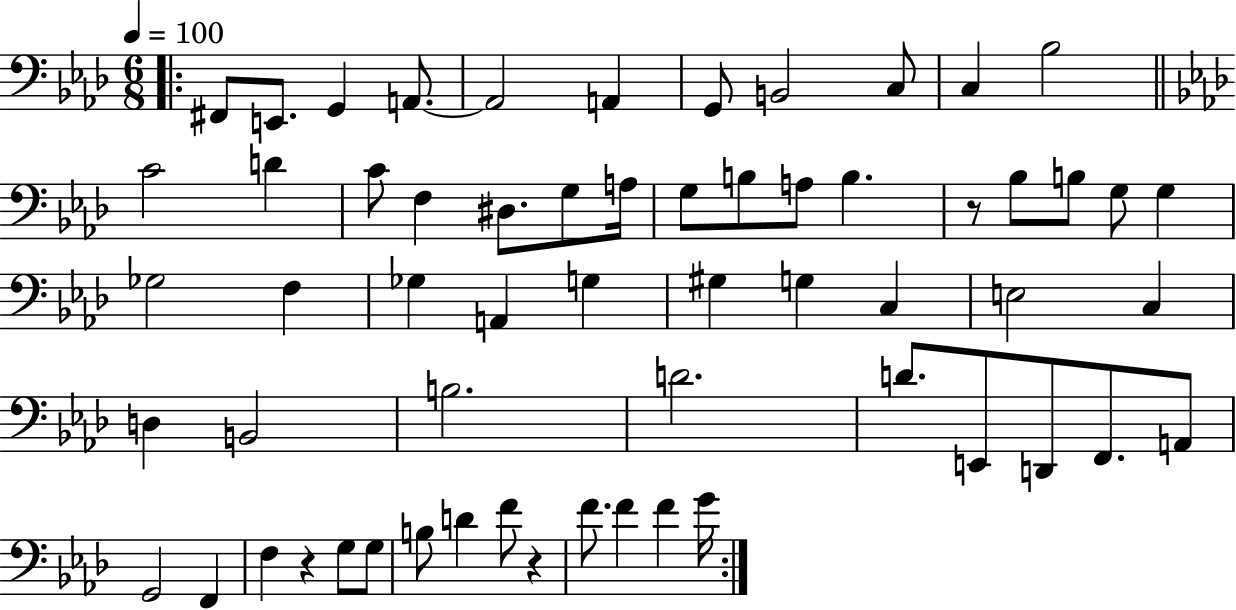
{
  \clef bass
  \numericTimeSignature
  \time 6/8
  \key aes \major
  \tempo 4 = 100
  \repeat volta 2 { \bar ".|:" fis,8 e,8. g,4 a,8.~ | a,2 a,4 | g,8 b,2 c8 | c4 bes2 | \break \bar "||" \break \key aes \major c'2 d'4 | c'8 f4 dis8. g8 a16 | g8 b8 a8 b4. | r8 bes8 b8 g8 g4 | \break ges2 f4 | ges4 a,4 g4 | gis4 g4 c4 | e2 c4 | \break d4 b,2 | b2. | d'2. | d'8. e,8 d,8 f,8. a,8 | \break g,2 f,4 | f4 r4 g8 g8 | b8 d'4 f'8 r4 | f'8. f'4 f'4 g'16 | \break }
}